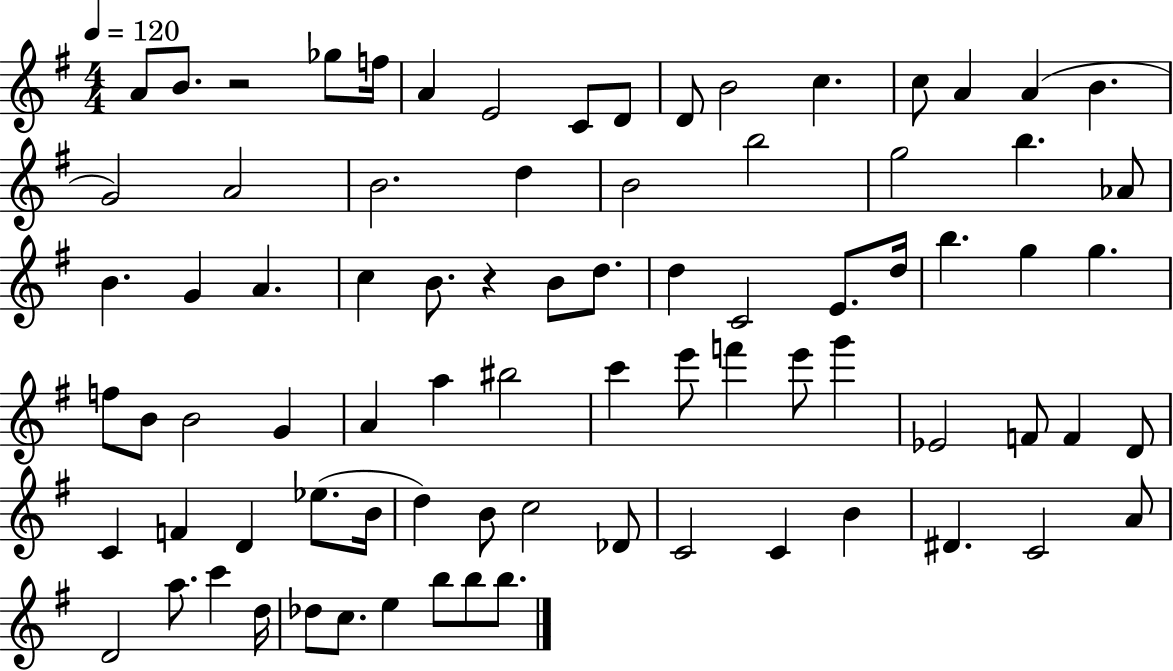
{
  \clef treble
  \numericTimeSignature
  \time 4/4
  \key g \major
  \tempo 4 = 120
  a'8 b'8. r2 ges''8 f''16 | a'4 e'2 c'8 d'8 | d'8 b'2 c''4. | c''8 a'4 a'4( b'4. | \break g'2) a'2 | b'2. d''4 | b'2 b''2 | g''2 b''4. aes'8 | \break b'4. g'4 a'4. | c''4 b'8. r4 b'8 d''8. | d''4 c'2 e'8. d''16 | b''4. g''4 g''4. | \break f''8 b'8 b'2 g'4 | a'4 a''4 bis''2 | c'''4 e'''8 f'''4 e'''8 g'''4 | ees'2 f'8 f'4 d'8 | \break c'4 f'4 d'4 ees''8.( b'16 | d''4) b'8 c''2 des'8 | c'2 c'4 b'4 | dis'4. c'2 a'8 | \break d'2 a''8. c'''4 d''16 | des''8 c''8. e''4 b''8 b''8 b''8. | \bar "|."
}